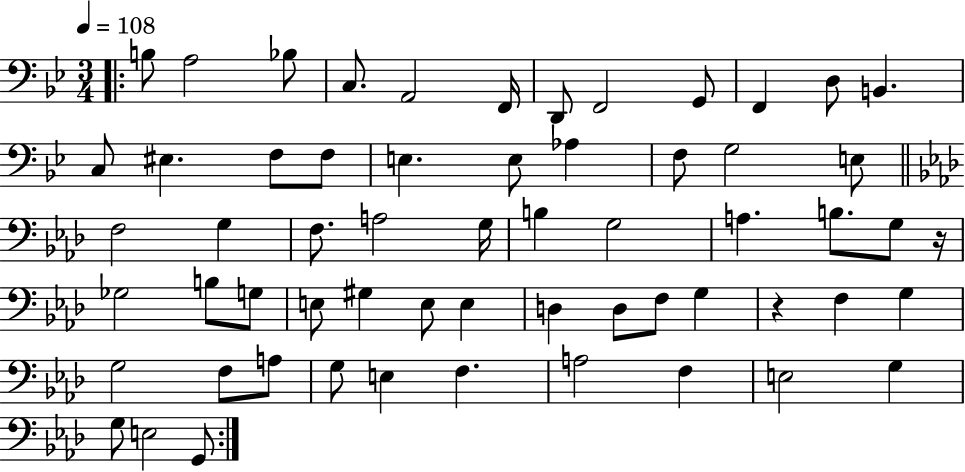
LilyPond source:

{
  \clef bass
  \numericTimeSignature
  \time 3/4
  \key bes \major
  \tempo 4 = 108
  \repeat volta 2 { \bar ".|:" b8 a2 bes8 | c8. a,2 f,16 | d,8 f,2 g,8 | f,4 d8 b,4. | \break c8 eis4. f8 f8 | e4. e8 aes4 | f8 g2 e8 | \bar "||" \break \key aes \major f2 g4 | f8. a2 g16 | b4 g2 | a4. b8. g8 r16 | \break ges2 b8 g8 | e8 gis4 e8 e4 | d4 d8 f8 g4 | r4 f4 g4 | \break g2 f8 a8 | g8 e4 f4. | a2 f4 | e2 g4 | \break g8 e2 g,8 | }
}